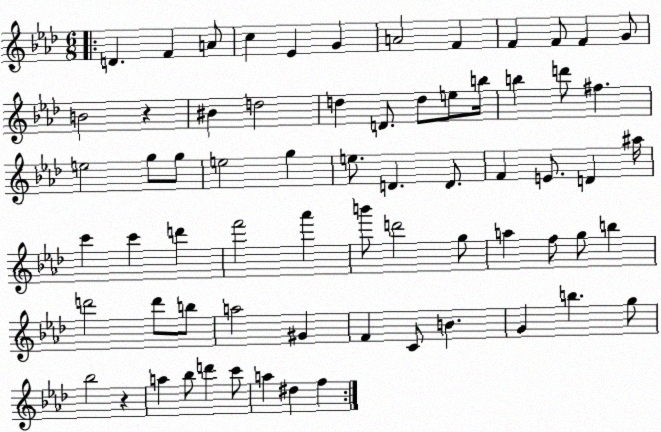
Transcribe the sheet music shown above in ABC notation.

X:1
T:
M:6/8
L:1/8
K:Ab
|: =D3 F2 =A | c2 E2 G2 | =A4 F2 | F2 F F2 G |
=B4 z2 | ^B2 =d4 | =d2 =D3/2 =d =e =b/2 | =b2 =d' ^f3 |
=e4 g g | =e4 g2 | =e3/2 =D3 =D3/2 | F2 =E3/2 =D2 ^a/2 |
c'2 c'2 =d'2 | f'4 a'2 | =b' =d'4 g | =a2 f g =b2 |
=d'4 =d' =b | =a4 ^G2 | F2 C =B3 | G2 =b3 g |
b4 z2 | =a2 b =d'2 c' | =a2 ^d2 f2 :|